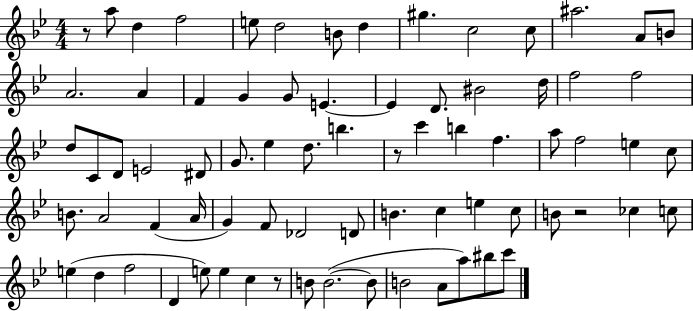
{
  \clef treble
  \numericTimeSignature
  \time 4/4
  \key bes \major
  r8 a''8 d''4 f''2 | e''8 d''2 b'8 d''4 | gis''4. c''2 c''8 | ais''2. a'8 b'8 | \break a'2. a'4 | f'4 g'4 g'8 e'4.~ | e'4 d'8. bis'2 d''16 | f''2 f''2 | \break d''8 c'8 d'8 e'2 dis'8 | g'8. ees''4 d''8. b''4. | r8 c'''4 b''4 f''4. | a''8 f''2 e''4 c''8 | \break b'8. a'2 f'4( a'16 | g'4) f'8 des'2 d'8 | b'4. c''4 e''4 c''8 | b'8 r2 ces''4 c''8 | \break e''4( d''4 f''2 | d'4 e''8) e''4 c''4 r8 | b'8 b'2.~( b'8 | b'2 a'8 a''8) bis''8 c'''8 | \break \bar "|."
}